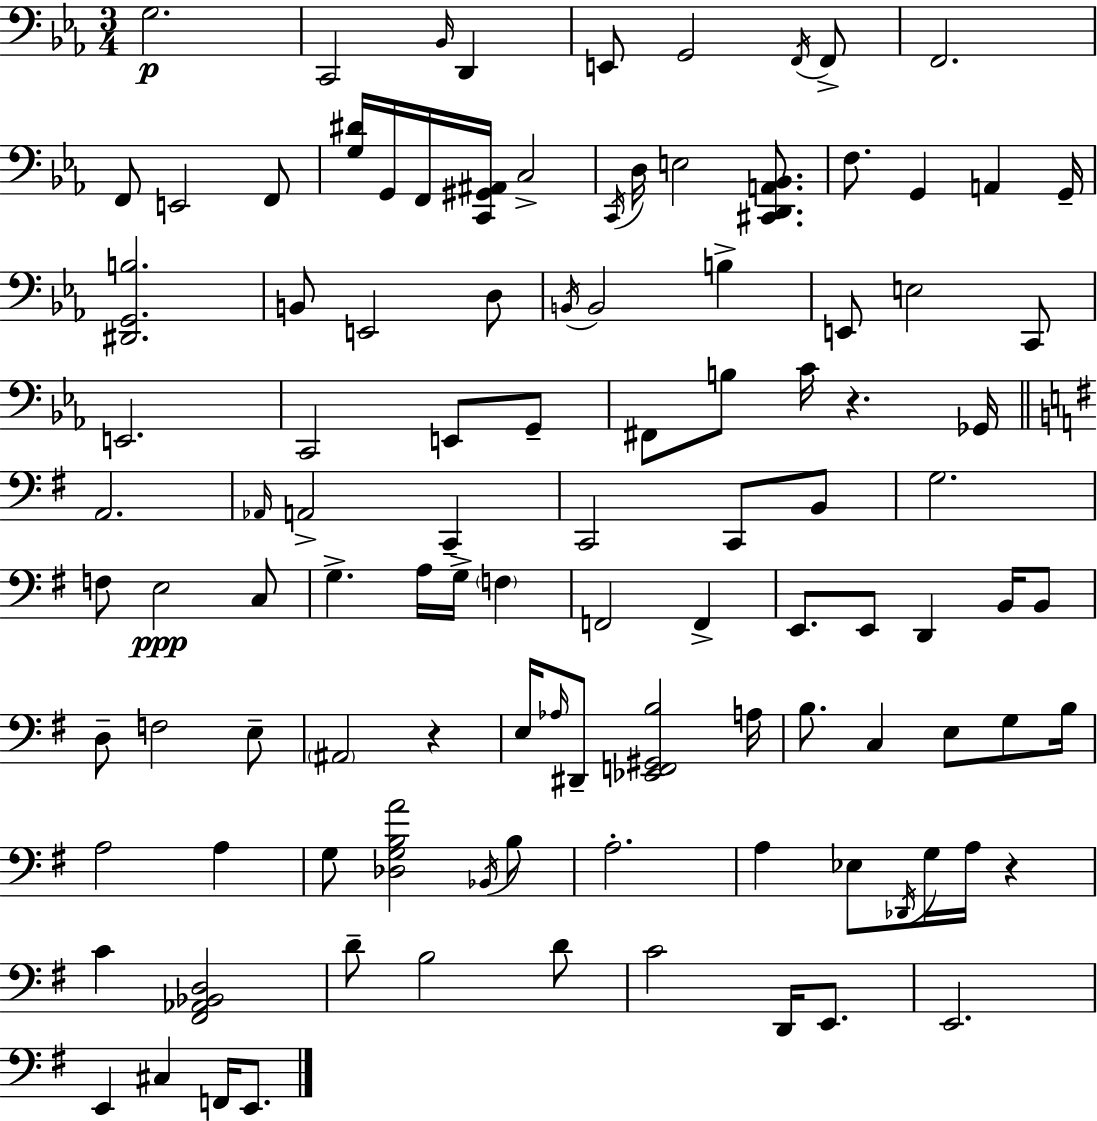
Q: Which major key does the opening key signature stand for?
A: Eb major